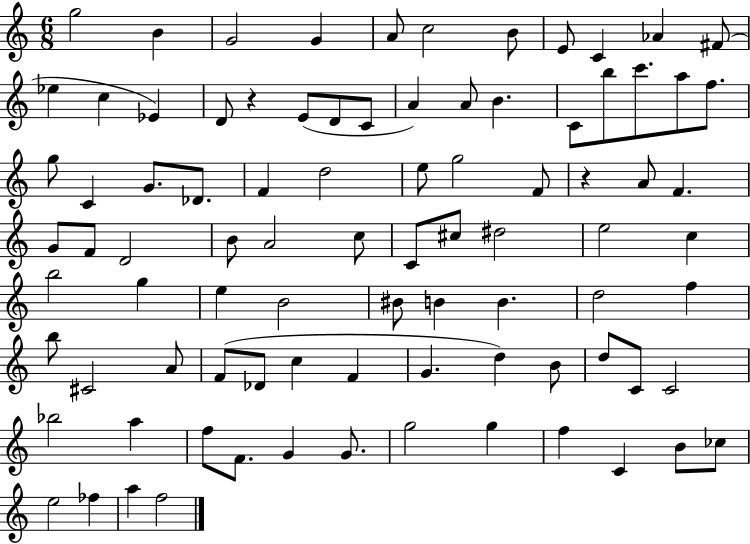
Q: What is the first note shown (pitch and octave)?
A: G5